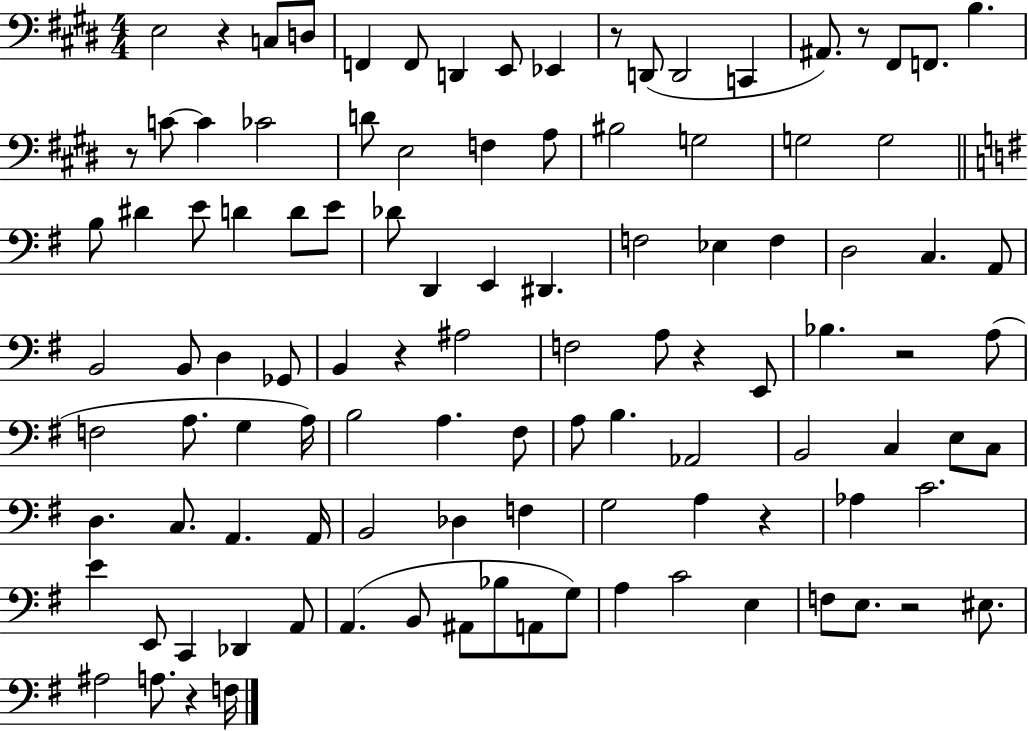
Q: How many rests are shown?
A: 10